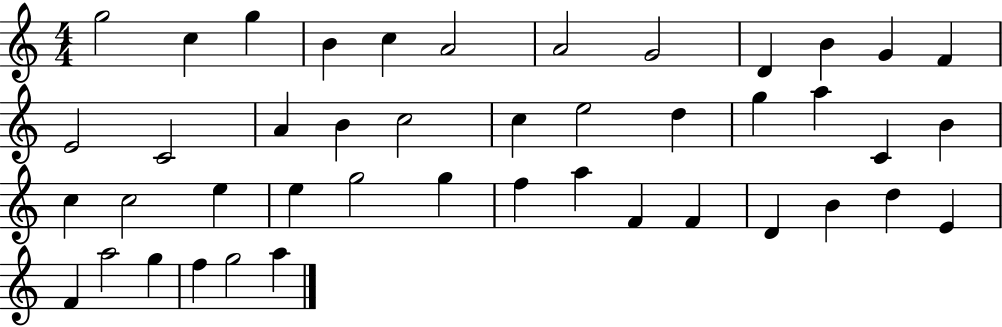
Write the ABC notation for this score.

X:1
T:
M:4/4
L:1/8
K:C
g4 c2 g2 | B2 c2 A4 | A4 G4 | D2 B2 G2 F2 |
E4 C4 | A2 B2 c4 | c2 e4 d2 | g2 a2 C2 B2 |
c2 c4 e2 | e2 g4 g2 | f2 a2 F2 F2 | D2 B2 d2 E2 |
F2 a4 g2 | f2 g4 a2 |]